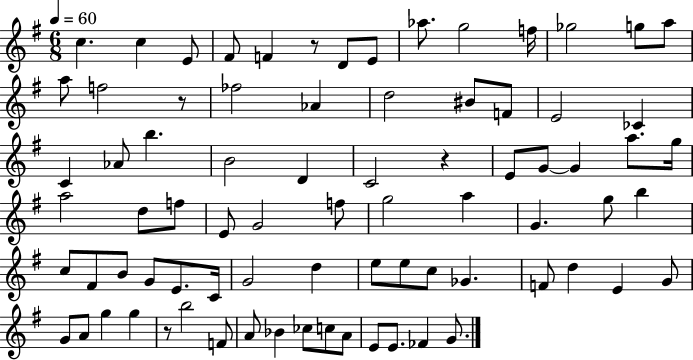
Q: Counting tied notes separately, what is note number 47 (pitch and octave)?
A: B4